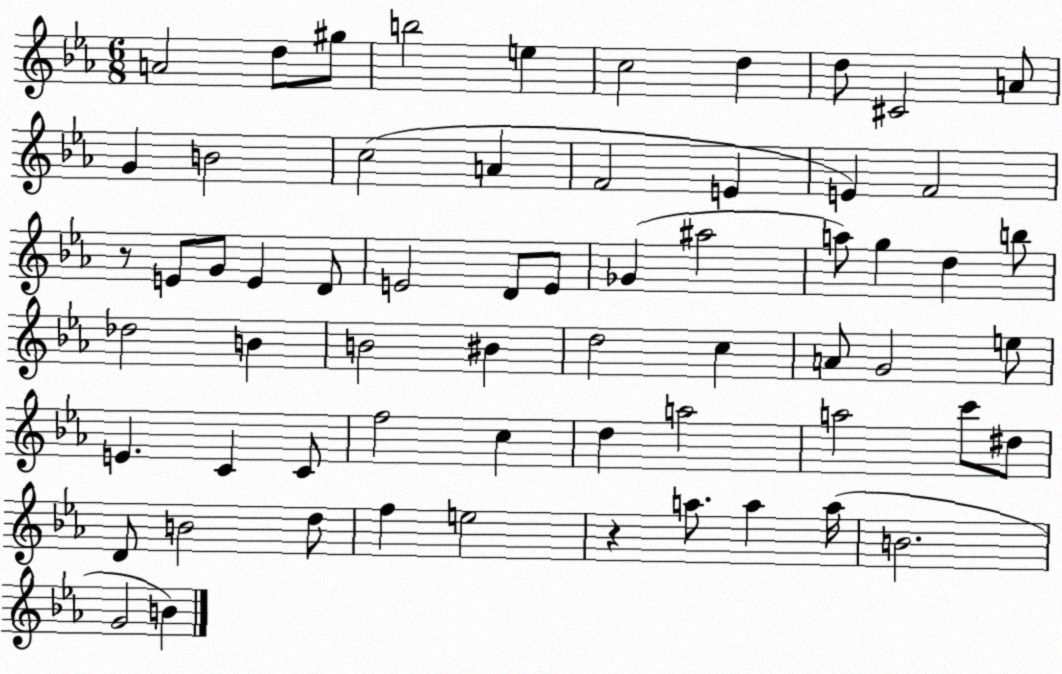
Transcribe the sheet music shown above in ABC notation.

X:1
T:
M:6/8
L:1/8
K:Eb
=A4 d ^g | =b4 =e2 | c4 d2 | d ^C4 =A |
G2 =B4 | (c4 =A2 | F4 =E2 | =E2) F4 |
z =E G =E2 D | =E4 D =E | (_G2 ^a4 | =a) g2 d2 =b |
_d4 =B2 | =B4 ^B2 | d4 c2 | =A G4 =e |
=E3 C2 C | f4 c2 | d2 =a4 | =a4 c' ^d |
D =B4 d | f2 =e4 | z2 =a3/2 =a2 (=a/2 | =B6 |
G4 =B2) |]